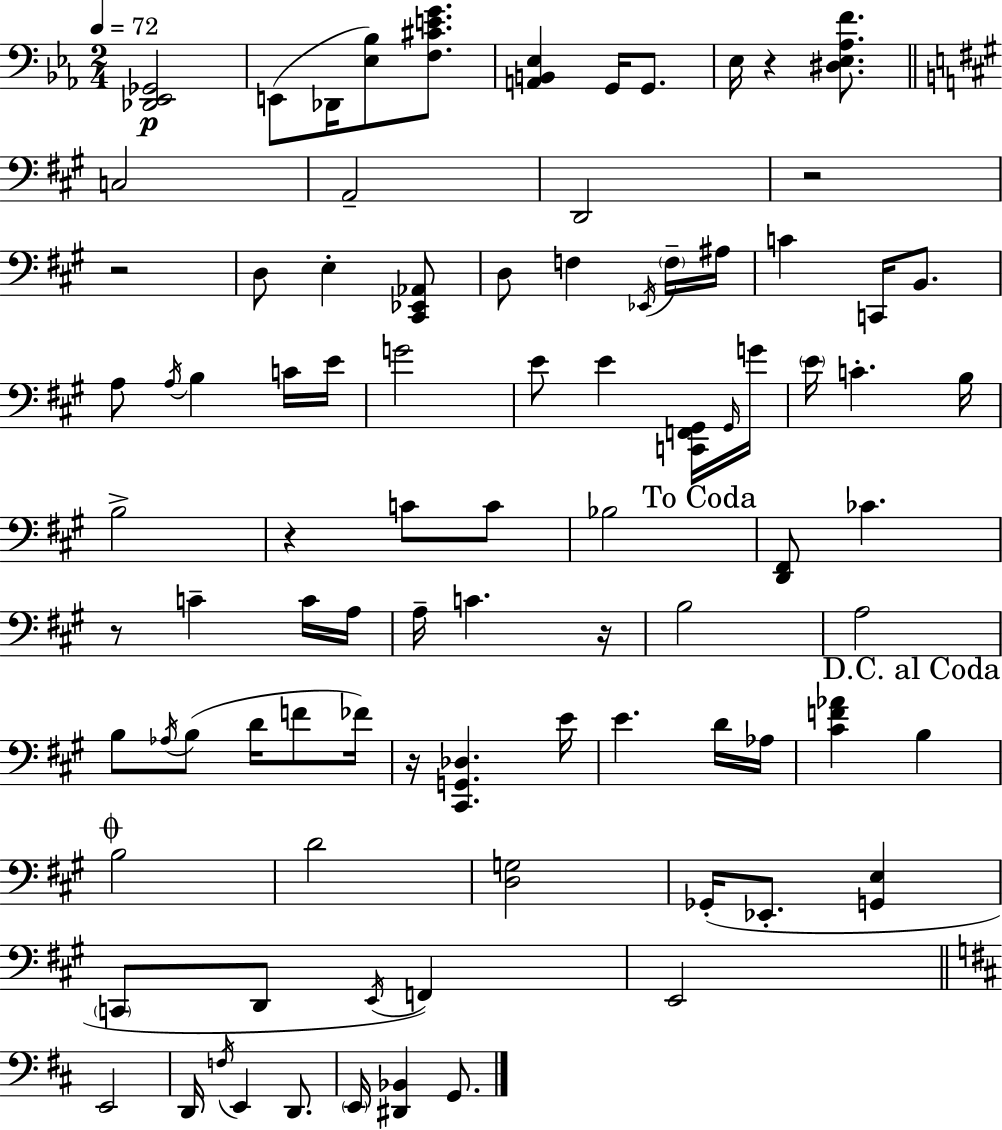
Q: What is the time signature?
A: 2/4